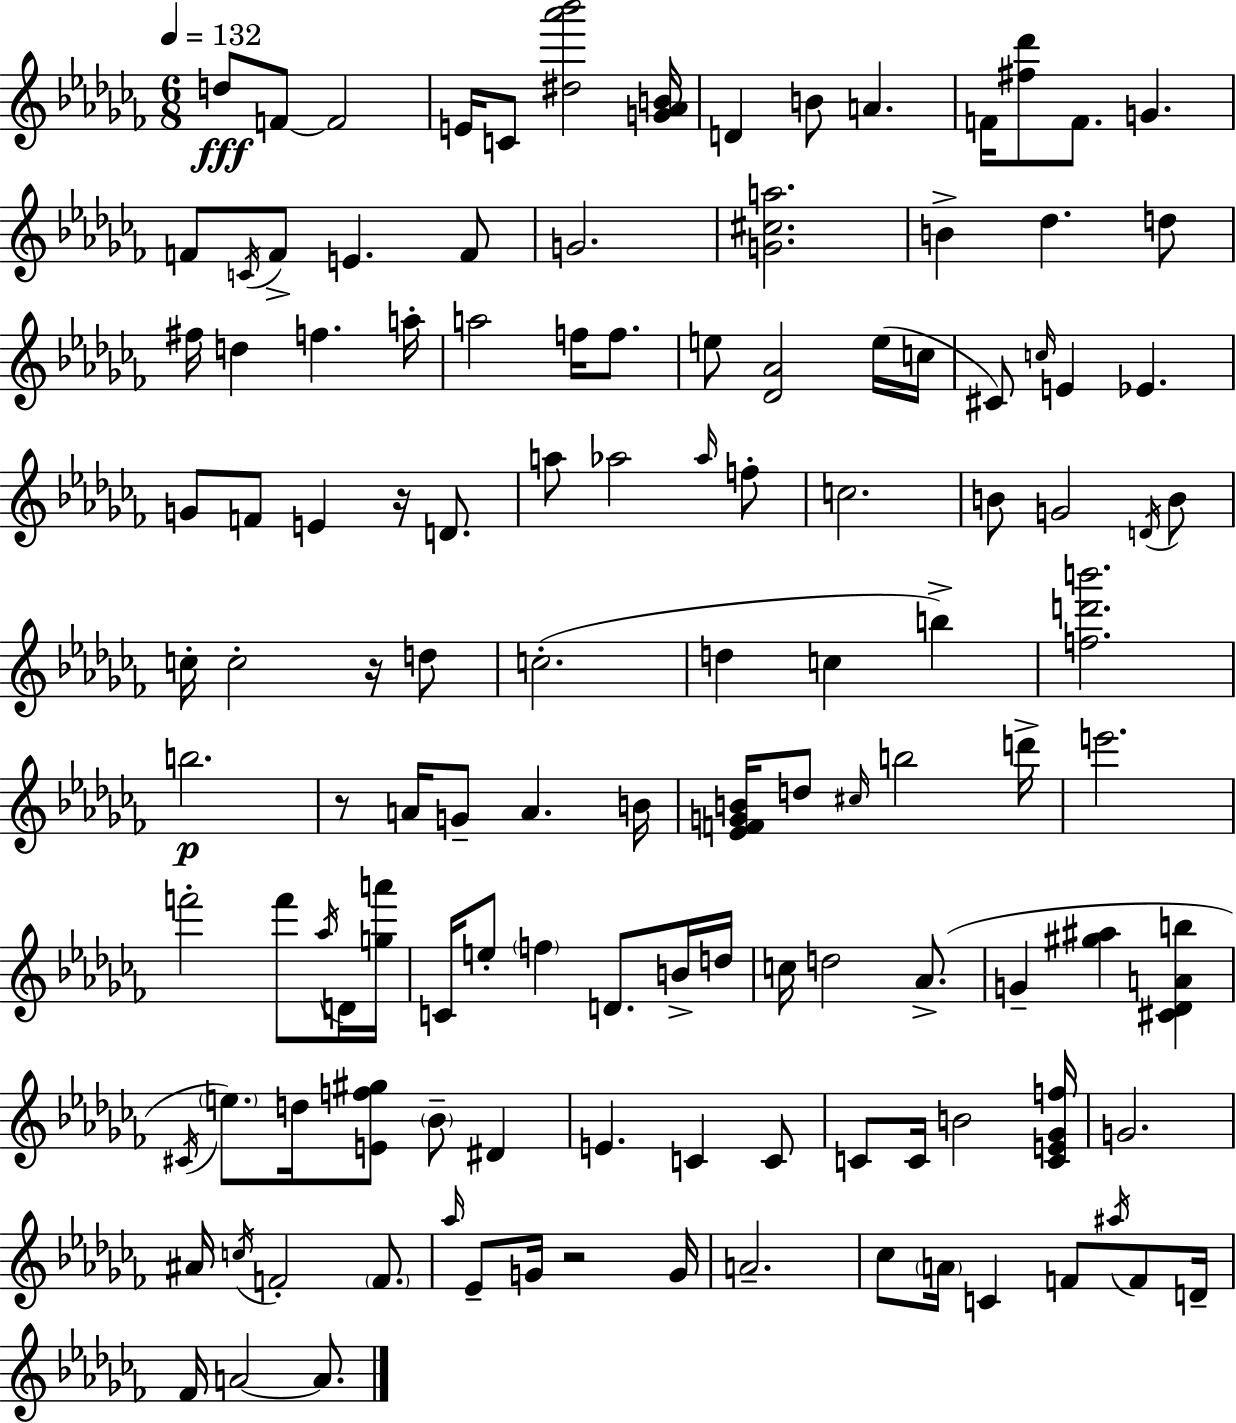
X:1
T:
M:6/8
L:1/8
Q:1/4=132
K:Abm
!fff!=d =F- =F4 | =E/2 =C [^da'b']4 [=GA=B]/2 | =D2 =B =A3 | =F/2 [^fd'] =F3/2 =G3 |
=F {/=C/2} !accent!=F =E3 =F | =G6 | [=G^c=a]6 | !accent!=B2 d3 =d |
^f/2 =d2 =f3 .=a/2 | =a4 =f/2 =f3/2 | =e [DA]4 (=e/2 =c/2 | ^C) {=c/2} =E2 _E3 |
=G =F =E2 z/2 =D3/2 | =a _a4 {_a/2} .=f | =c6 | =B =G4 {/=D/2} =B |
.=c/2 .=c4 z/2 =d | (.=c6 | =d2 =c2 !accent!=b2) | [=f=d'=b']6 |
!p!=b6 | z =A/2 !tenuto!=G =A3 =B/2 | [E=F=G=B]/2 =d {^c/2} =b4 !accent!=d'/2 | =e'6 |
.=f'4 =f' {/a/2} =D/2 [=g=a']/2 | =C/2 .=e =f2 =D3/2 !accent!=B/2 =d/2 | =c/2 =d4 (!accent!A3/2 | !tenuto!=G2 [^g^a]2 [^CD=A=b]2 |
{/^C/2} =e3/2) =d/2 [=E=f^g] !tenuto!B ^D2 | =E3 =C2 =C | =C =C/2 =B4 [=C=EG=f]/2 | =G6 |
^A/2 {/=c/2} .=F4 =F3/2 | {a/2} !tenuto!E =G/2 z4 =G/2 | !tenuto!=A6 | c =A/2 =C2 =F {/^a/2} =F !tenuto!=D/2 |
F/2 =A4- =A3/2 |]